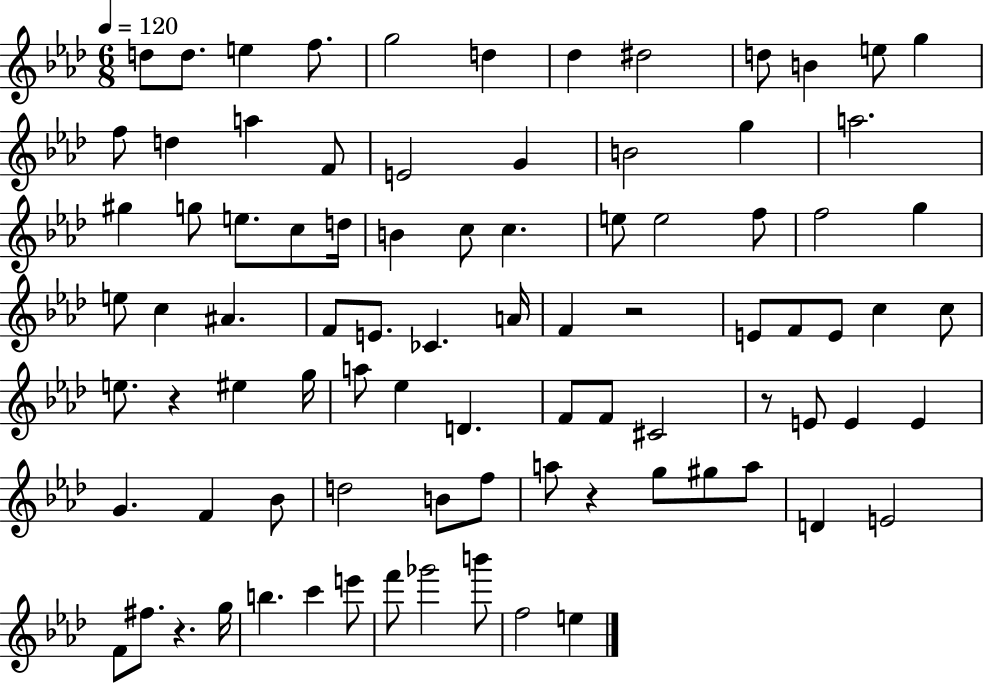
D5/e D5/e. E5/q F5/e. G5/h D5/q Db5/q D#5/h D5/e B4/q E5/e G5/q F5/e D5/q A5/q F4/e E4/h G4/q B4/h G5/q A5/h. G#5/q G5/e E5/e. C5/e D5/s B4/q C5/e C5/q. E5/e E5/h F5/e F5/h G5/q E5/e C5/q A#4/q. F4/e E4/e. Cb4/q. A4/s F4/q R/h E4/e F4/e E4/e C5/q C5/e E5/e. R/q E#5/q G5/s A5/e Eb5/q D4/q. F4/e F4/e C#4/h R/e E4/e E4/q E4/q G4/q. F4/q Bb4/e D5/h B4/e F5/e A5/e R/q G5/e G#5/e A5/e D4/q E4/h F4/e F#5/e. R/q. G5/s B5/q. C6/q E6/e F6/e Gb6/h B6/e F5/h E5/q